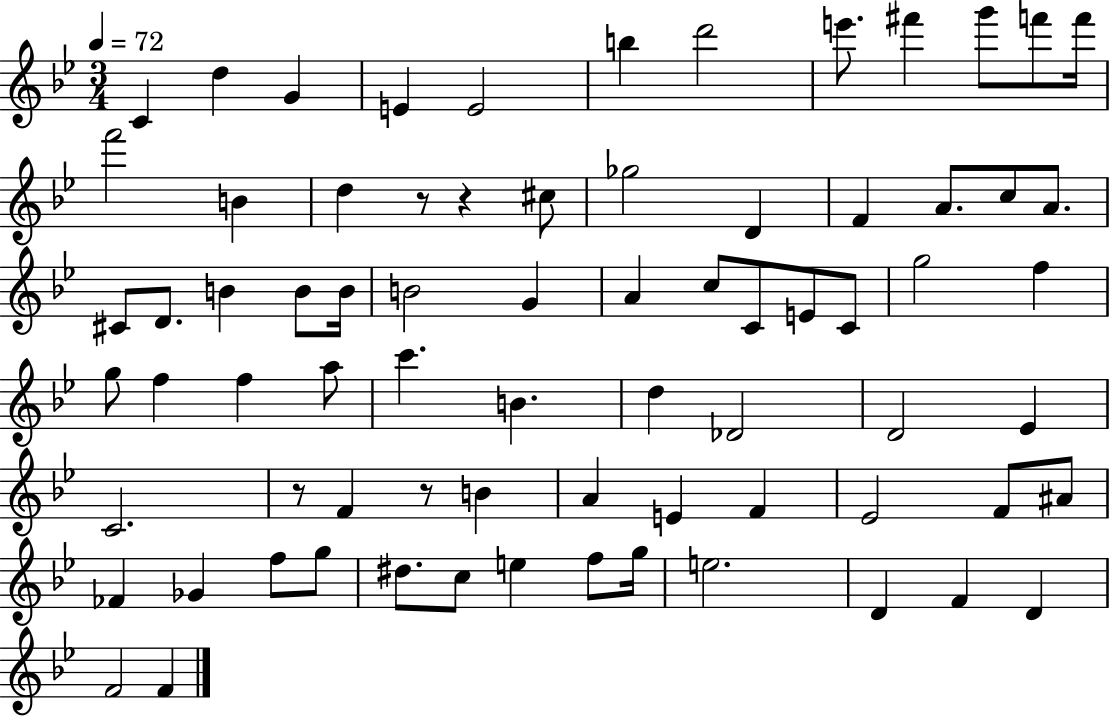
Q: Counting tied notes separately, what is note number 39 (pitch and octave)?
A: F5